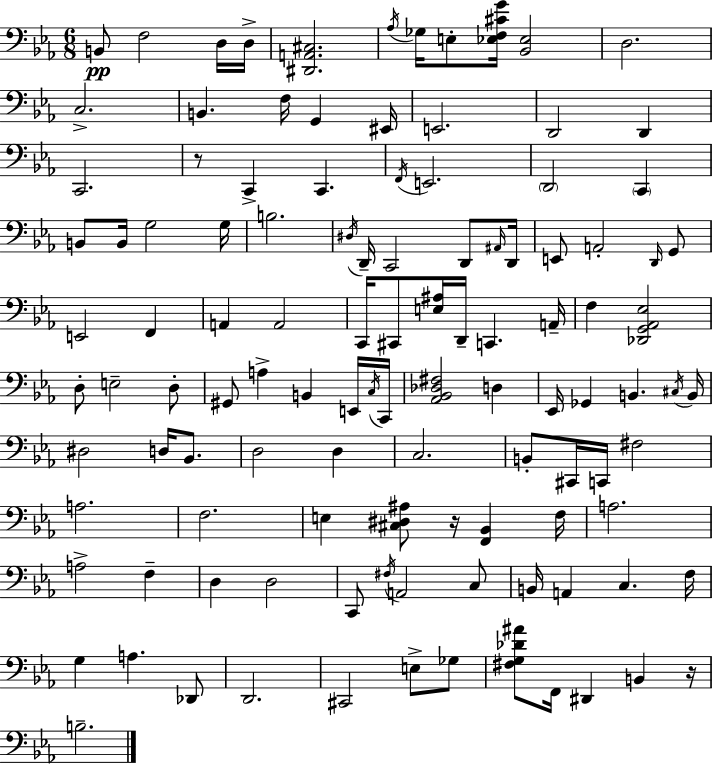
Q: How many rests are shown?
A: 3